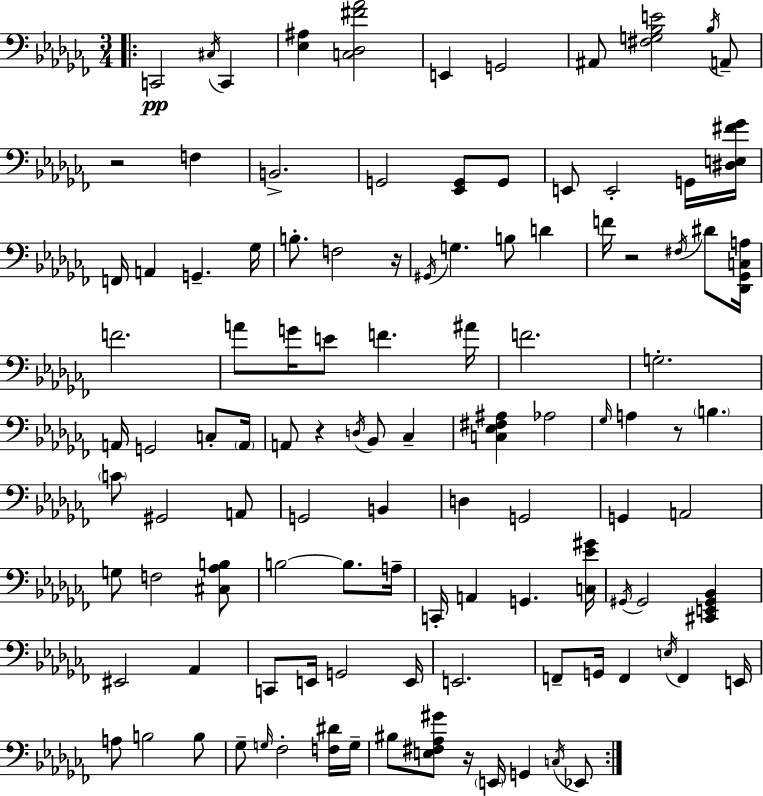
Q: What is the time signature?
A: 3/4